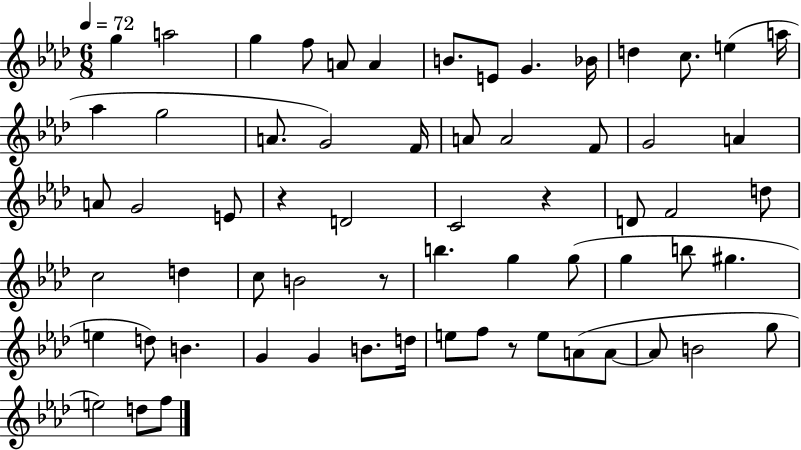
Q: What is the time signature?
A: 6/8